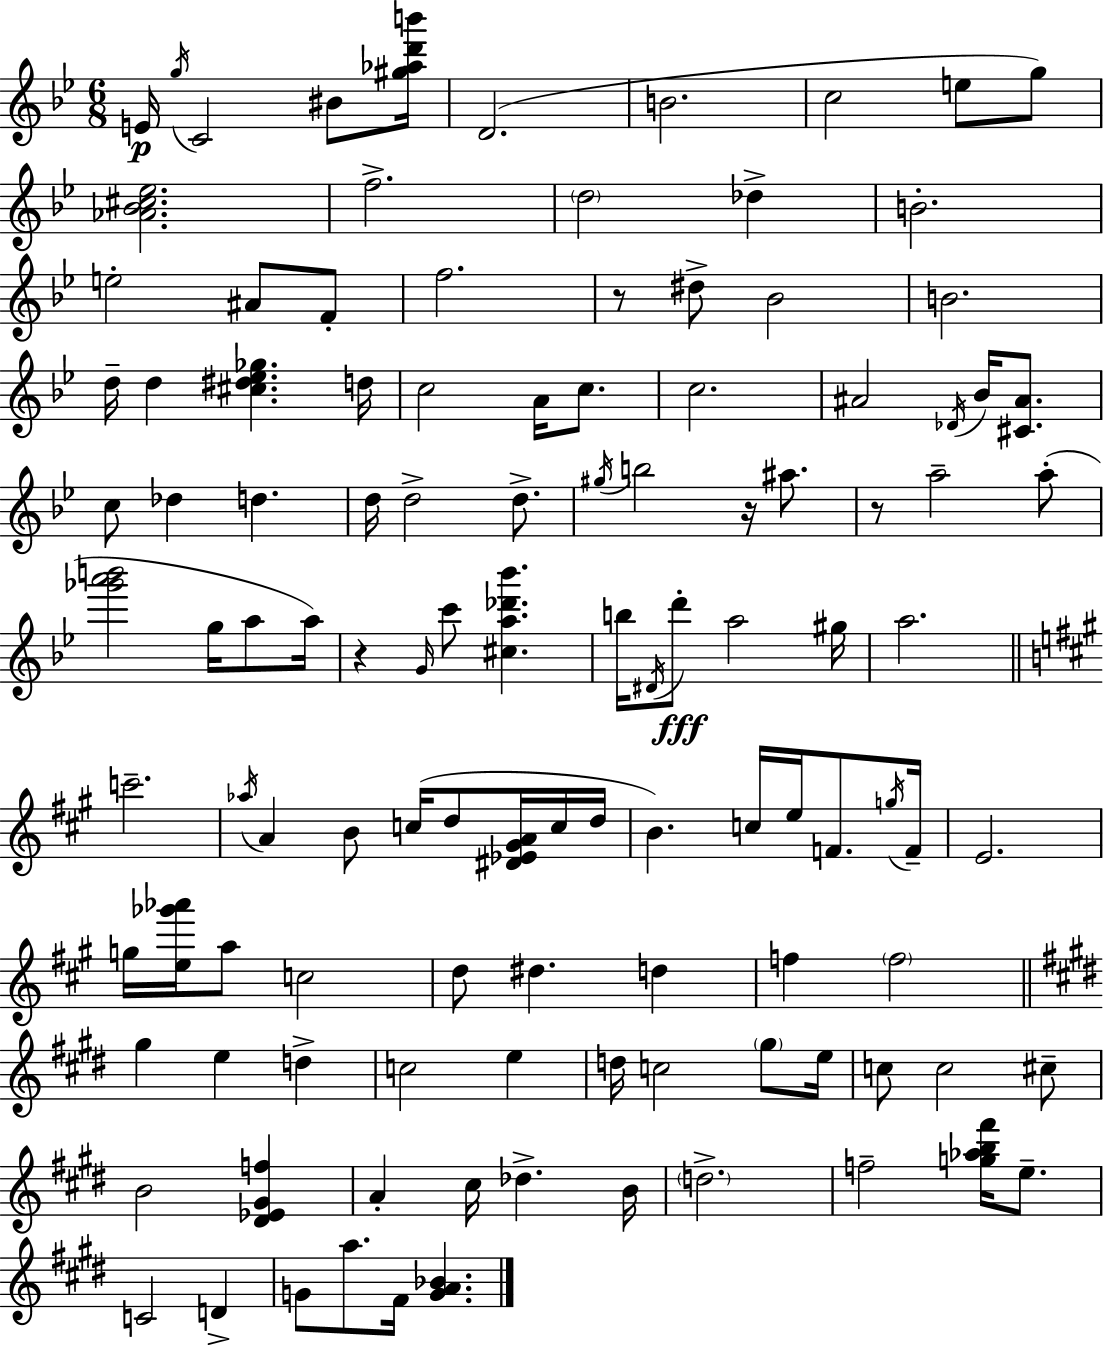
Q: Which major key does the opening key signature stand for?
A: Bb major